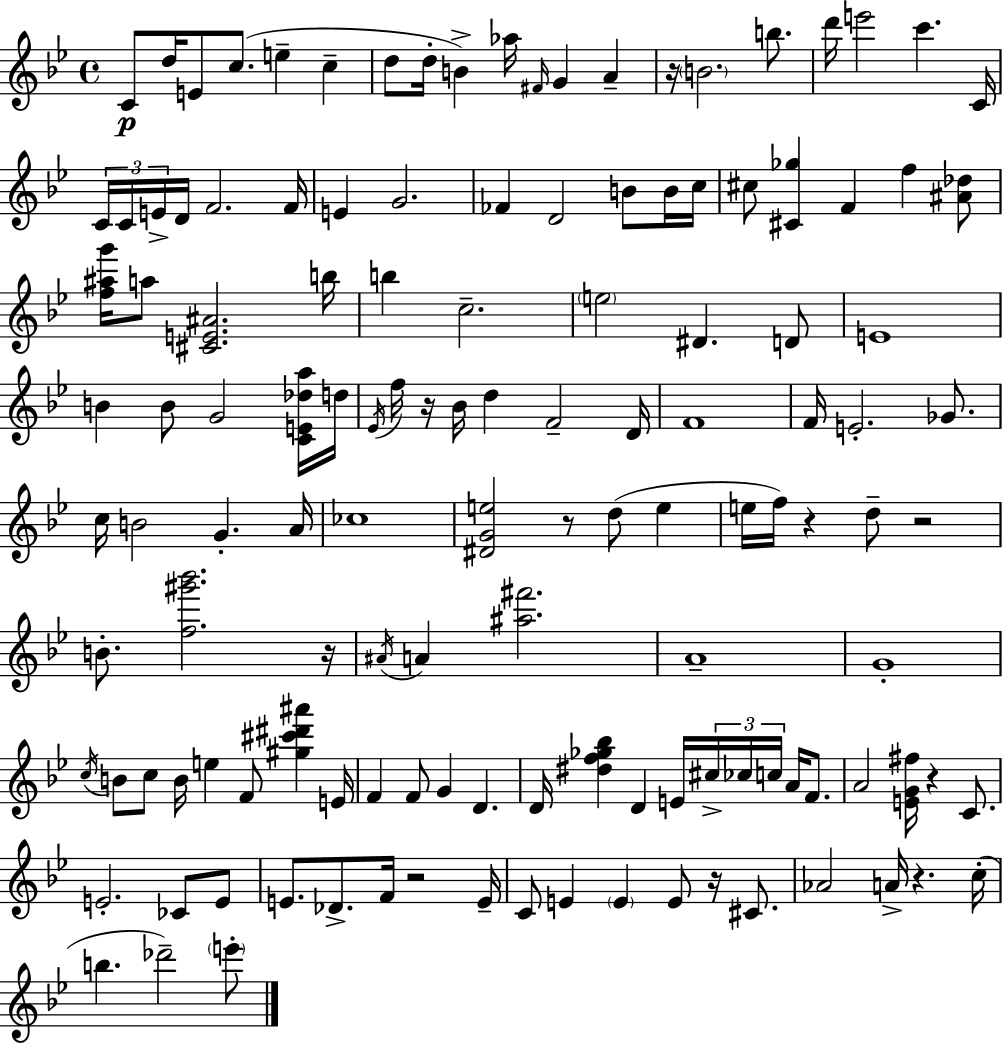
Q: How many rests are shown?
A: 10